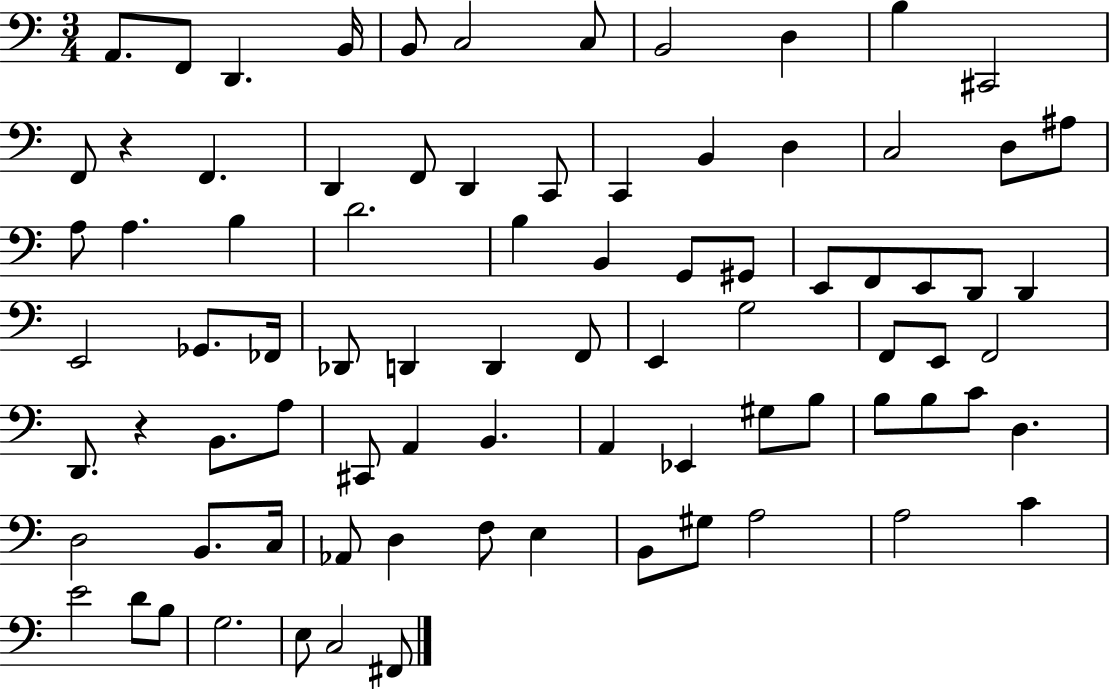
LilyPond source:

{
  \clef bass
  \numericTimeSignature
  \time 3/4
  \key c \major
  a,8. f,8 d,4. b,16 | b,8 c2 c8 | b,2 d4 | b4 cis,2 | \break f,8 r4 f,4. | d,4 f,8 d,4 c,8 | c,4 b,4 d4 | c2 d8 ais8 | \break a8 a4. b4 | d'2. | b4 b,4 g,8 gis,8 | e,8 f,8 e,8 d,8 d,4 | \break e,2 ges,8. fes,16 | des,8 d,4 d,4 f,8 | e,4 g2 | f,8 e,8 f,2 | \break d,8. r4 b,8. a8 | cis,8 a,4 b,4. | a,4 ees,4 gis8 b8 | b8 b8 c'8 d4. | \break d2 b,8. c16 | aes,8 d4 f8 e4 | b,8 gis8 a2 | a2 c'4 | \break e'2 d'8 b8 | g2. | e8 c2 fis,8 | \bar "|."
}